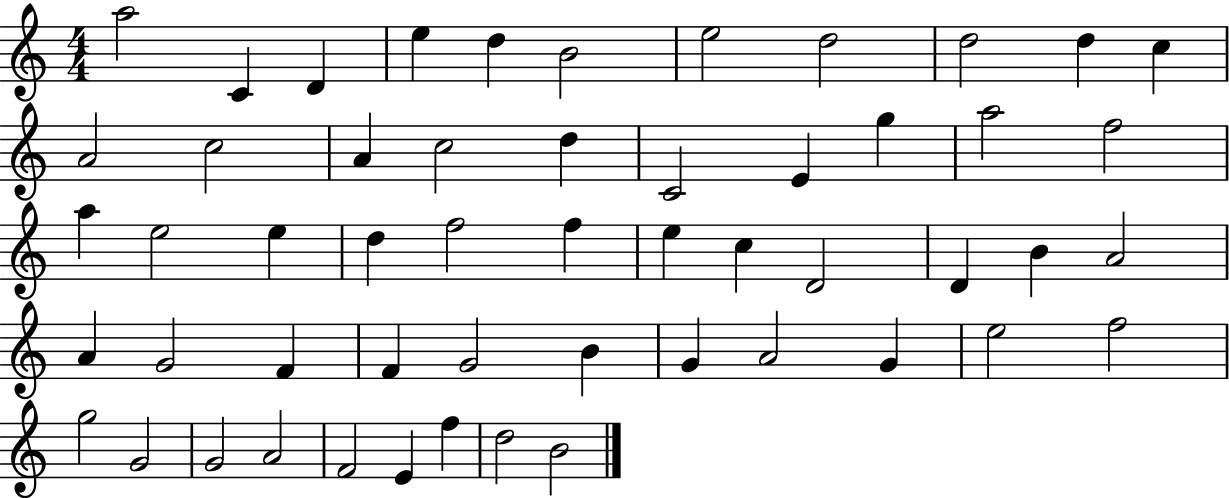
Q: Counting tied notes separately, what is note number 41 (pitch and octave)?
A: A4